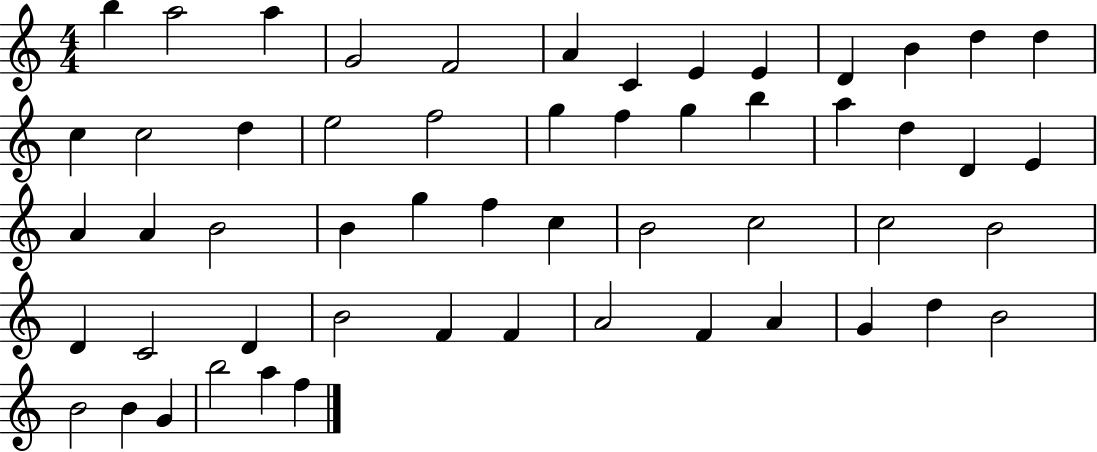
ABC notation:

X:1
T:
M:4/4
L:1/8
K:C
b2 a4 a2 | G4 F4 | A2 C2 E2 E2 | D2 B2 d2 d2 |
c2 c4 d2 | e4 f4 | g2 f2 g2 b2 | a2 d2 D2 E2 |
A2 A2 B4 | B2 g2 f2 c2 | B4 c4 | c4 B4 |
D2 C4 D2 | B4 F2 F2 | A4 F2 A2 | G2 d2 B4 |
B4 B2 G2 | b4 a2 f2 |]